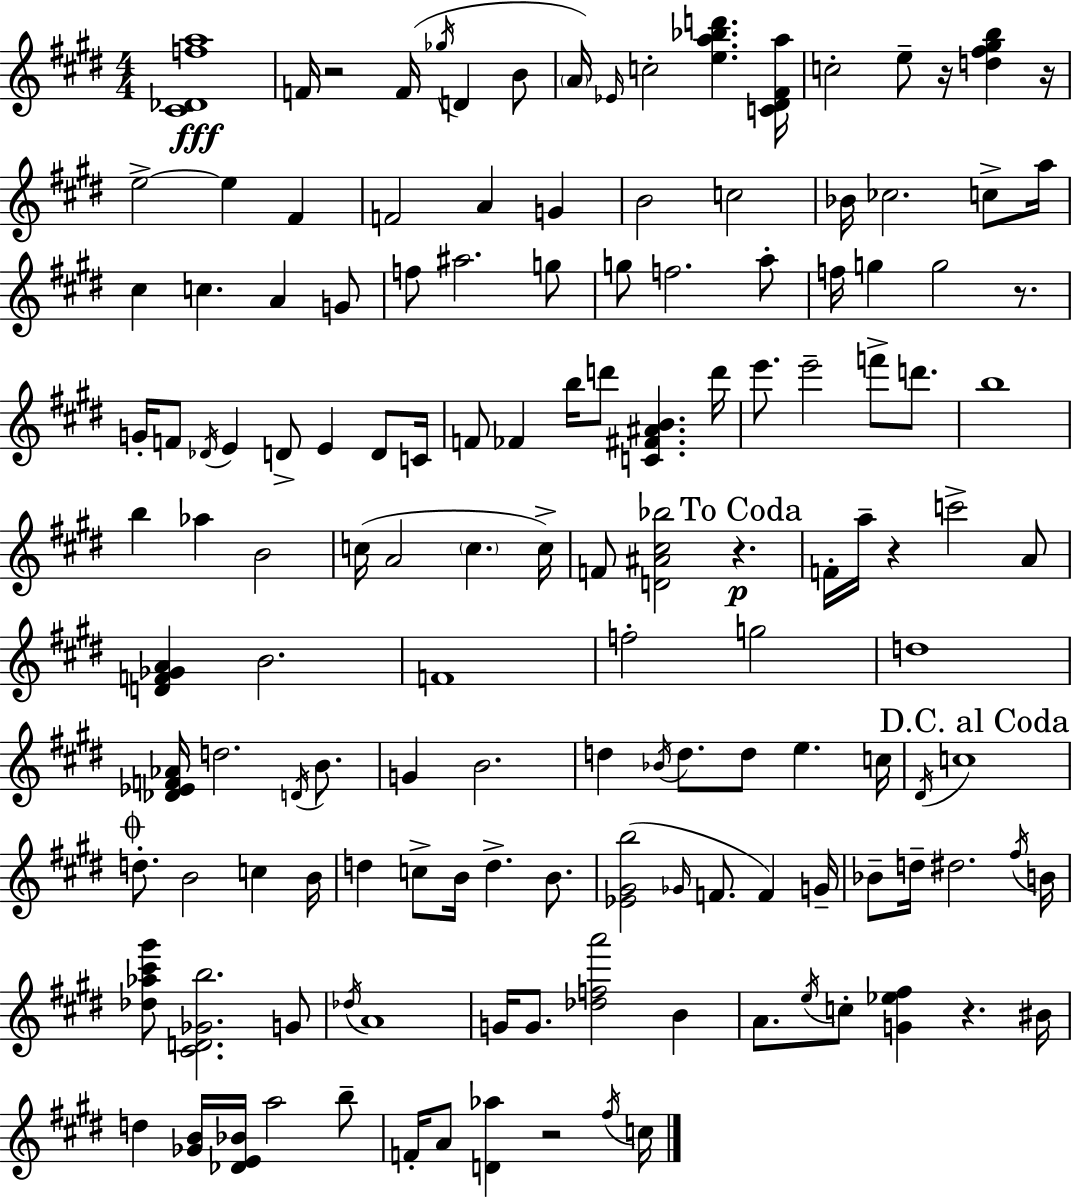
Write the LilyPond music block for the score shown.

{
  \clef treble
  \numericTimeSignature
  \time 4/4
  \key e \major
  <cis' des' f'' a''>1\fff | f'16 r2 f'16( \acciaccatura { ges''16 } d'4 b'8 | \parenthesize a'16) \grace { ees'16 } c''2-. <e'' a'' bes'' d'''>4. <c' dis' fis' a''>16 | c''2-. e''8-- r16 <d'' fis'' gis'' b''>4 r16 | \break e''2->~ e''4 fis'4 | f'2 a'4 g'4 | b'2 c''2 | bes'16 ces''2. c''8-> a''16 | \break cis''4 c''4. a'4 g'8 | f''8 ais''2. g''8 | g''8 f''2. a''8-. | f''16 g''4 g''2 r8. | \break g'16-. f'8 \acciaccatura { des'16 } e'4 d'8-> e'4 d'8 c'16 | f'8 fes'4 b''16 d'''8 <c' fis' ais' b'>4. d'''16 | e'''8. e'''2-- f'''8-> d'''8. | b''1 | \break b''4 aes''4 b'2 | c''16( a'2 \parenthesize c''4. c''16->) | f'8 <d' ais' cis'' bes''>2 r4.\p | \once \override Score.RehearsalMark.break-visibility = #begin-of-line-invisible \once \override Score.RehearsalMark.self-alignment-X = #RIGHT \mark "To Coda" f'16-. a''16-- r4 c'''2-> a'8 | \break <d' f' ges' a'>4 b'2. | f'1 | f''2-. g''2 | d''1 | \break <des' ees' f' aes'>16 d''2. \acciaccatura { d'16 } b'8. | g'4 b'2. | d''4 \acciaccatura { bes'16 } d''8. d''8 e''4. c''16 | \acciaccatura { dis'16 } c''1 | \break \once \override Score.RehearsalMark.break-visibility = #begin-of-line-invisible \once \override Score.RehearsalMark.self-alignment-X = #RIGHT \mark "D.C. al Coda" <>^\markup { \musicglyph "scripts.coda" } d''8.-. b'2 c''4 b'16 | d''4 c''8-> b'16 d''4.-> b'8. | <ees' gis' b''>2( \grace { ges'16 } f'8. f'4) g'16-- | bes'8-- d''16-- dis''2. \acciaccatura { fis''16 } b'16 | \break <des'' aes'' cis''' gis'''>8 <cis' d' ges' b''>2. g'8 | \acciaccatura { des''16 } a'1 | g'16 g'8. <des'' f'' a'''>2 b'4 | a'8. \acciaccatura { e''16 } c''8-. <g' ees'' fis''>4 r4. bis'16 | \break d''4 <ges' b'>16 <des' e' bes'>16 a''2 b''8-- | f'16-. a'8 <d' aes''>4 r2 \acciaccatura { fis''16 } c''16 | \bar "|."
}